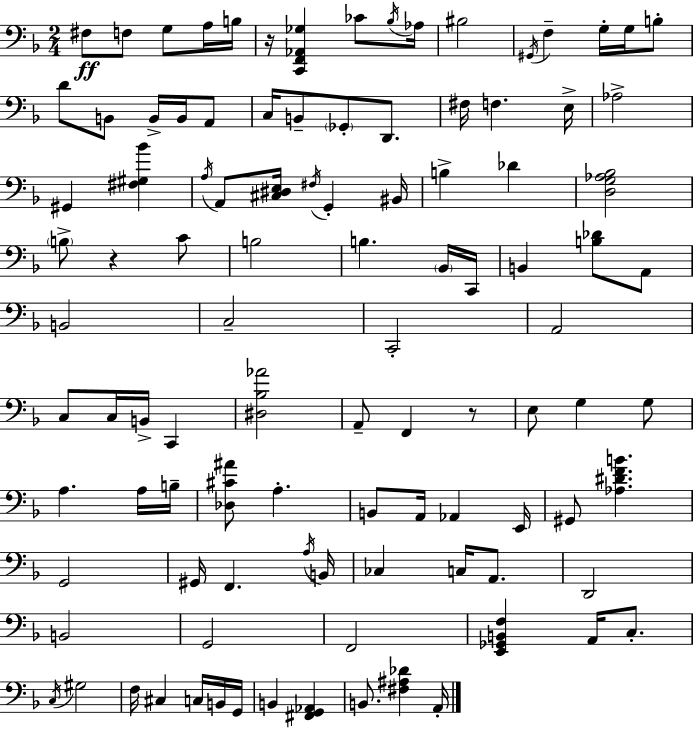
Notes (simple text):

F#3/e F3/e G3/e A3/s B3/s R/s [C2,F2,Ab2,Gb3]/q Cb4/e {Bb3/s} Ab3/s B#3/h {G#2/s} F3/q G3/s G3/s B3/e D4/e B2/e B2/s B2/s A2/e C3/s B2/e Gb2/e D2/e. F#3/s F3/q. E3/s Ab3/h G#2/q [F#3,G#3,Bb4]/q {A3/s} A2/e [C#3,D#3,E3]/s {F#3/s} G2/q B#2/s B3/q Db4/q [D3,G3,Ab3,Bb3]/h B3/e R/q C4/e B3/h B3/q. Bb2/s C2/s B2/q [B3,Db4]/e A2/e B2/h C3/h C2/h A2/h C3/e C3/s B2/s C2/q [D#3,Bb3,Ab4]/h A2/e F2/q R/e E3/e G3/q G3/e A3/q. A3/s B3/s [Db3,C#4,A#4]/e A3/q. B2/e A2/s Ab2/q E2/s G#2/e [Ab3,D#4,F4,B4]/q. G2/h G#2/s F2/q. {A3/s} B2/s Cb3/q C3/s A2/e. D2/h B2/h G2/h F2/h [E2,Gb2,B2,F3]/q A2/s C3/e. {C3/s} G#3/h F3/s C#3/q C3/s B2/s G2/s B2/q [F#2,G2,Ab2]/q B2/e. [F#3,A#3,Db4]/q A2/s